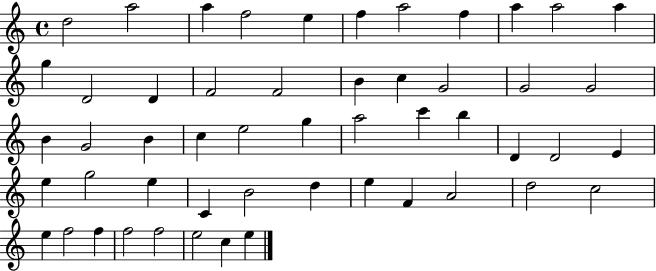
{
  \clef treble
  \time 4/4
  \defaultTimeSignature
  \key c \major
  d''2 a''2 | a''4 f''2 e''4 | f''4 a''2 f''4 | a''4 a''2 a''4 | \break g''4 d'2 d'4 | f'2 f'2 | b'4 c''4 g'2 | g'2 g'2 | \break b'4 g'2 b'4 | c''4 e''2 g''4 | a''2 c'''4 b''4 | d'4 d'2 e'4 | \break e''4 g''2 e''4 | c'4 b'2 d''4 | e''4 f'4 a'2 | d''2 c''2 | \break e''4 f''2 f''4 | f''2 f''2 | e''2 c''4 e''4 | \bar "|."
}